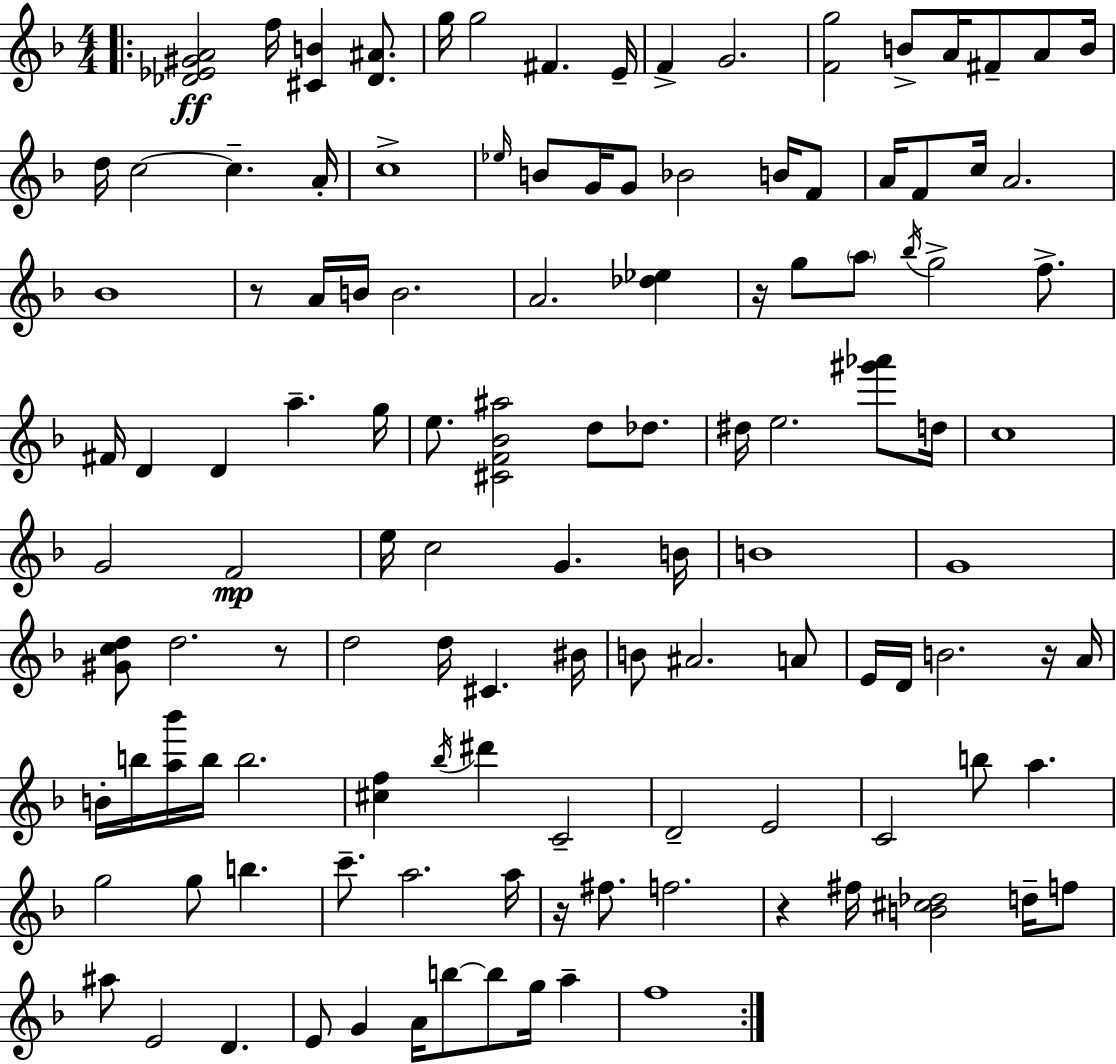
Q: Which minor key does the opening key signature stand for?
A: D minor